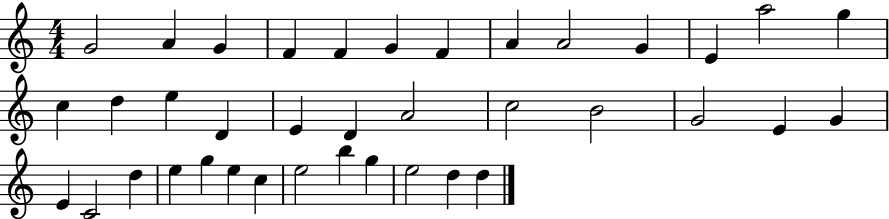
G4/h A4/q G4/q F4/q F4/q G4/q F4/q A4/q A4/h G4/q E4/q A5/h G5/q C5/q D5/q E5/q D4/q E4/q D4/q A4/h C5/h B4/h G4/h E4/q G4/q E4/q C4/h D5/q E5/q G5/q E5/q C5/q E5/h B5/q G5/q E5/h D5/q D5/q